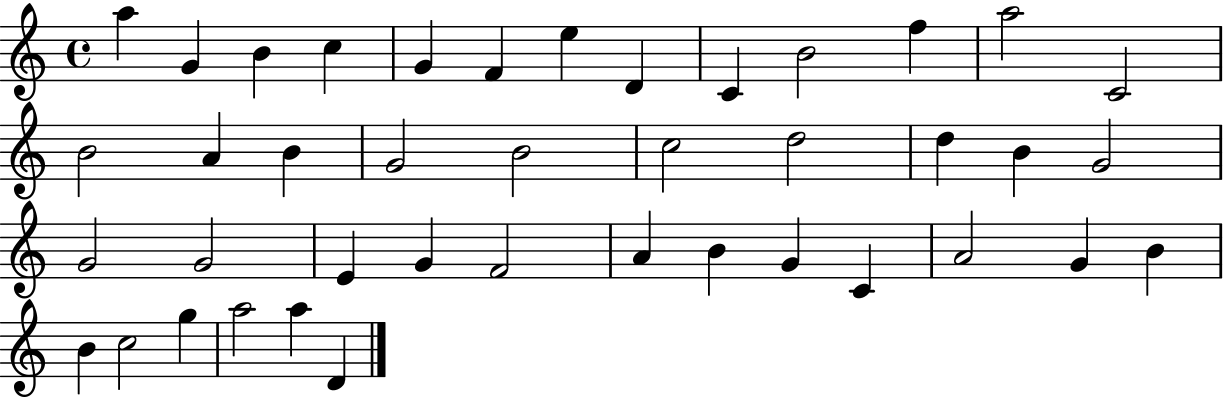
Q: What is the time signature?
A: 4/4